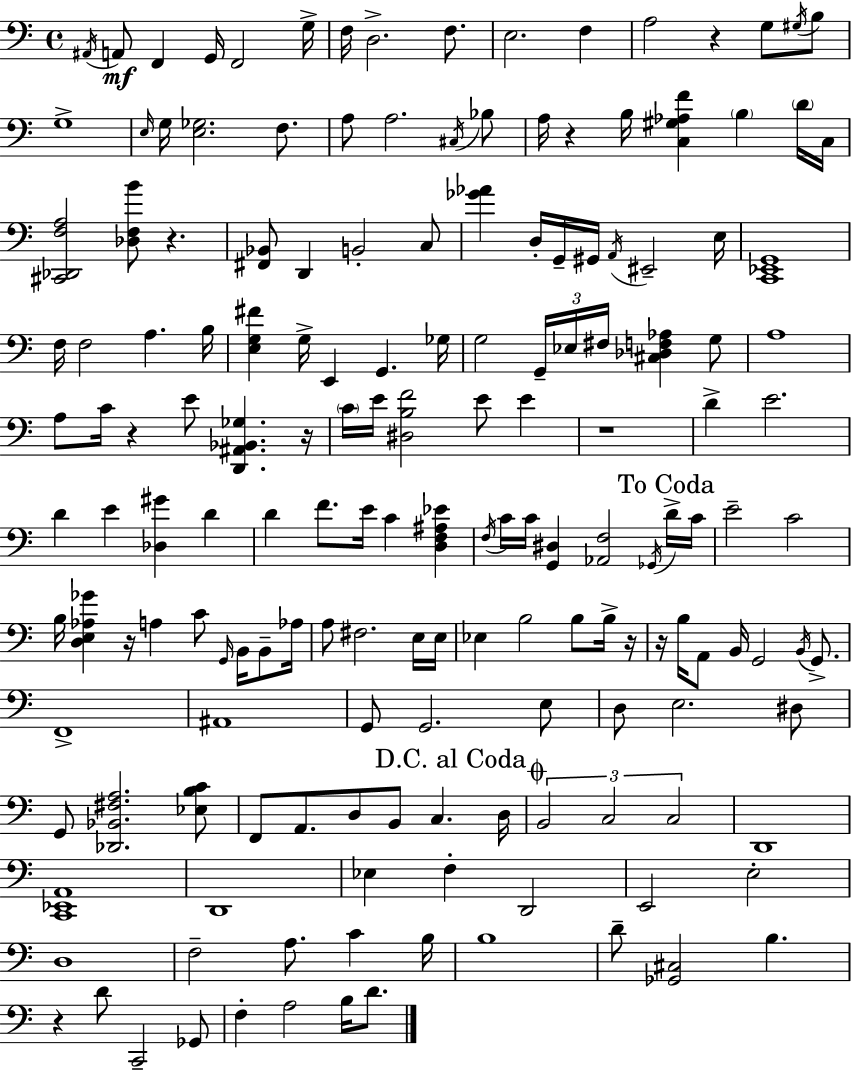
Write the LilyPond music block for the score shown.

{
  \clef bass
  \time 4/4
  \defaultTimeSignature
  \key a \minor
  \acciaccatura { ais,16 }\mf a,8 f,4 g,16 f,2 g16-> | f16 d2.-> f8. | e2. f4 | a2 r4 g8 \acciaccatura { gis16 } b8 | \break g1-> | \grace { e16 } g16 <e ges>2. f8. | a8 a2. \acciaccatura { cis16 } bes8 | a16 r4 b16 <c gis aes f'>4 \parenthesize b4 \parenthesize d'16 c16 | \break <cis, des, f a>2 <des f b'>8 r4. | <fis, bes,>8 d,4 b,2-. c8 | <ges' aes'>4 d16-. g,16-- gis,16 \acciaccatura { a,16 } eis,2-- e16 | <c, ees, g,>1 | \break f16 f2 a4. b16 | <e g fis'>4 g16-> e,4 g,4. ges16 | g2 \tuplet 3/2 { g,16-- ees16 fis16 } <cis des f aes>4 g8 | a1 | \break a8 c'16 r4 e'8 <d, ais, bes, ges>4. r16 | \parenthesize c'16 e'16 <dis b f'>2 e'8 e'4 | r1 | d'4-> e'2. | \break d'4 e'4 <des gis'>4 d'4 | d'4 f'8. e'16 c'4 <d f ais ees'>4 | \acciaccatura { f16 } c'16 c'16 <g, dis>4 <aes, f>2 \acciaccatura { ges,16 } d'16-> c'16 | \once \override Score.RehearsalMark.break-visibility = #begin-of-line-invisible \once \override Score.RehearsalMark.self-alignment-X = #RIGHT \mark "To Coda" e'2-- c'2 | \break b16 <d e aes ges'>4 r16 a4 c'8 \grace { g,16 } b,16 b,8-- aes16 | a8 fis2. e16 e16 | ees4 b2 b8 b16-> r16 | r16 b16 a,8 b,16 g,2 \acciaccatura { b,16 } g,8.-> | \break f,1-> | ais,1 | g,8 g,2. e8 | d8 e2. dis8 | \break g,8 <des, bes, fis a>2. <ees b c'>8 | f,8 a,8. d8 b,8 c4. d16 | \once \override Score.RehearsalMark.break-visibility = #begin-of-line-invisible \once \override Score.RehearsalMark.self-alignment-X = #RIGHT \mark "D.C. al Coda" <>^\markup { \musicglyph "scripts.coda" } \tuplet 3/2 { b,2 c2 c2 } | d,1 | \break <c, ees, a,>1 | d,1 | ees4 f4-. d,2 | e,2 e2-. | \break d1 | f2-- a8. c'4 b16 | b1 | d'8-- <ges, cis>2 b4. | \break r4 d'8 c,2-- ges,8 | f4-. a2 b16 d'8. | \bar "|."
}